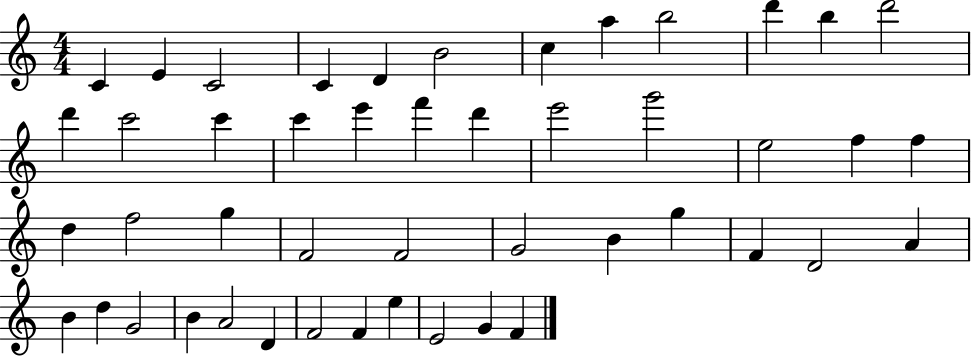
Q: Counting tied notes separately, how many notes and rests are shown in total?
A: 47